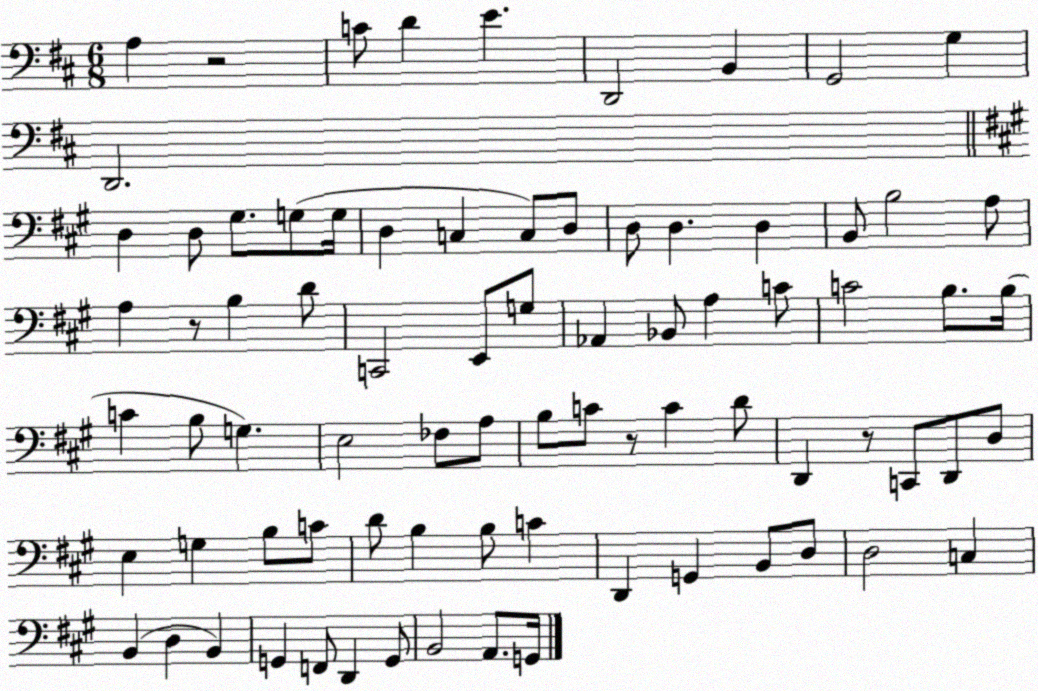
X:1
T:
M:6/8
L:1/8
K:D clef=bass
A,2 z4 | =C D2 E3 | D,,4 B,,2 | G,,4 G,2 |
D,,6 ||
K:A clef=bass
D,2 D, G,3/2 (=G, =G,/2 | D,2 =C,2 =C,) D, | D, D,3 D,2 | B,, B,4 A, |
A,2 z B,2 D | =C,,4 E,, =G, | _A,,2 _B,, =A,2 =C | =C4 B,3/2 (B,/2 |
=C2 B, =G,3) | E,4 _F, A, | B, =C z =C2 D | D,,2 z =C,, D,, D, |
E,2 =G,2 B, =C | D B,2 B, =C2 | D,,2 =G,,2 B,, D, | D,4 =C,2 |
(B,,2 D,2 B,,2) | =G,,2 =F,, D,,2 =G,, | B,,4 A,,3/2 =G,,/2 |]